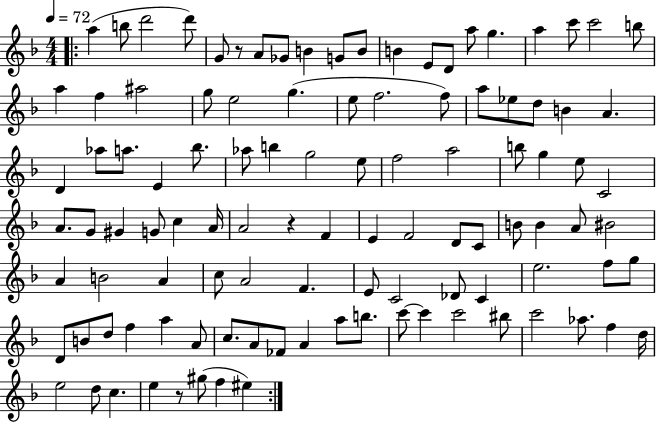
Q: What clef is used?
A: treble